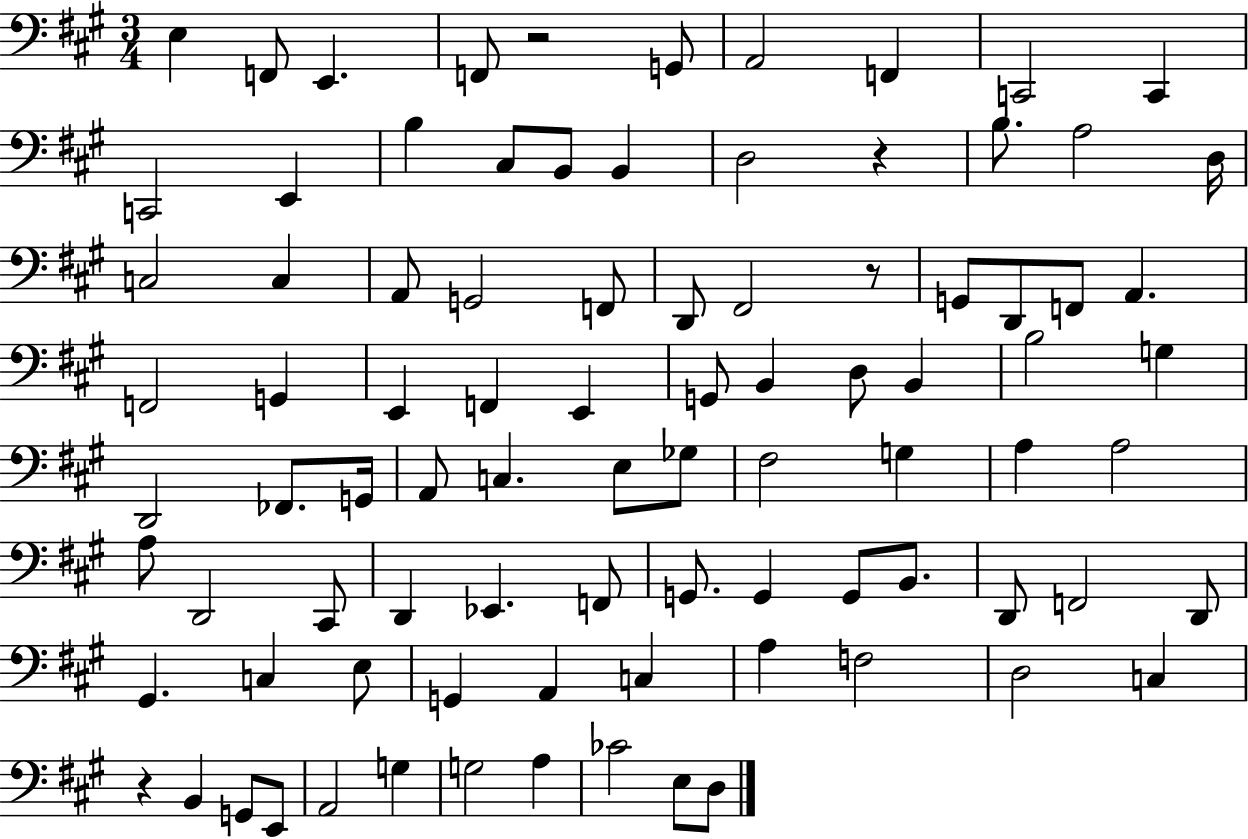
{
  \clef bass
  \numericTimeSignature
  \time 3/4
  \key a \major
  e4 f,8 e,4. | f,8 r2 g,8 | a,2 f,4 | c,2 c,4 | \break c,2 e,4 | b4 cis8 b,8 b,4 | d2 r4 | b8. a2 d16 | \break c2 c4 | a,8 g,2 f,8 | d,8 fis,2 r8 | g,8 d,8 f,8 a,4. | \break f,2 g,4 | e,4 f,4 e,4 | g,8 b,4 d8 b,4 | b2 g4 | \break d,2 fes,8. g,16 | a,8 c4. e8 ges8 | fis2 g4 | a4 a2 | \break a8 d,2 cis,8 | d,4 ees,4. f,8 | g,8. g,4 g,8 b,8. | d,8 f,2 d,8 | \break gis,4. c4 e8 | g,4 a,4 c4 | a4 f2 | d2 c4 | \break r4 b,4 g,8 e,8 | a,2 g4 | g2 a4 | ces'2 e8 d8 | \break \bar "|."
}